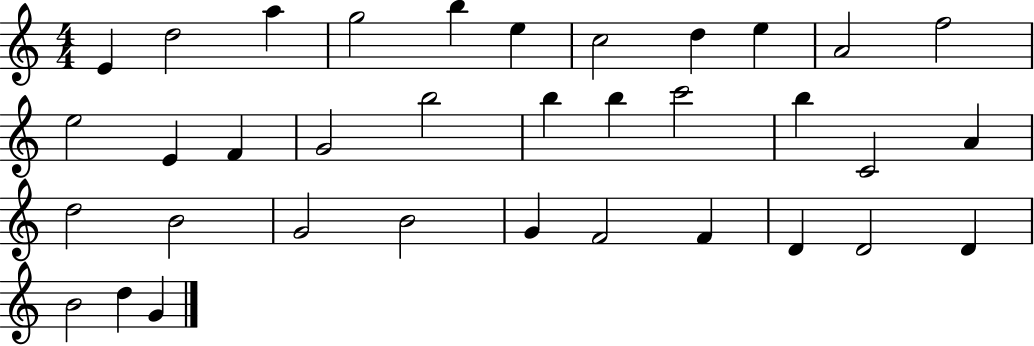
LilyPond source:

{
  \clef treble
  \numericTimeSignature
  \time 4/4
  \key c \major
  e'4 d''2 a''4 | g''2 b''4 e''4 | c''2 d''4 e''4 | a'2 f''2 | \break e''2 e'4 f'4 | g'2 b''2 | b''4 b''4 c'''2 | b''4 c'2 a'4 | \break d''2 b'2 | g'2 b'2 | g'4 f'2 f'4 | d'4 d'2 d'4 | \break b'2 d''4 g'4 | \bar "|."
}